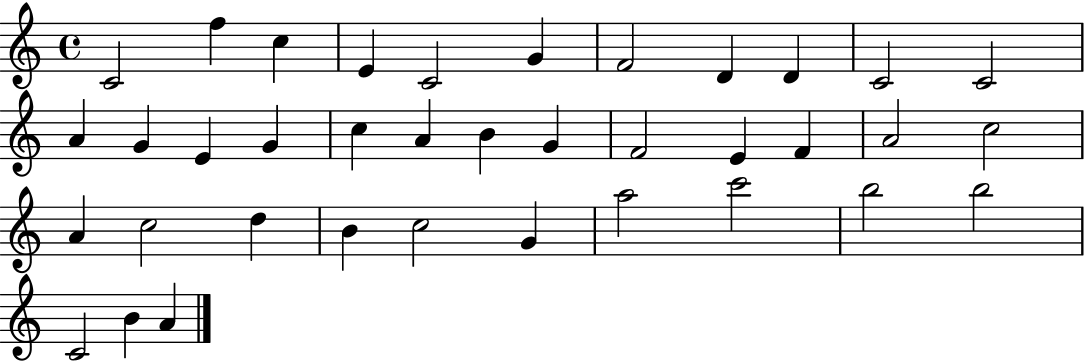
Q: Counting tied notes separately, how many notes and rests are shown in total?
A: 37